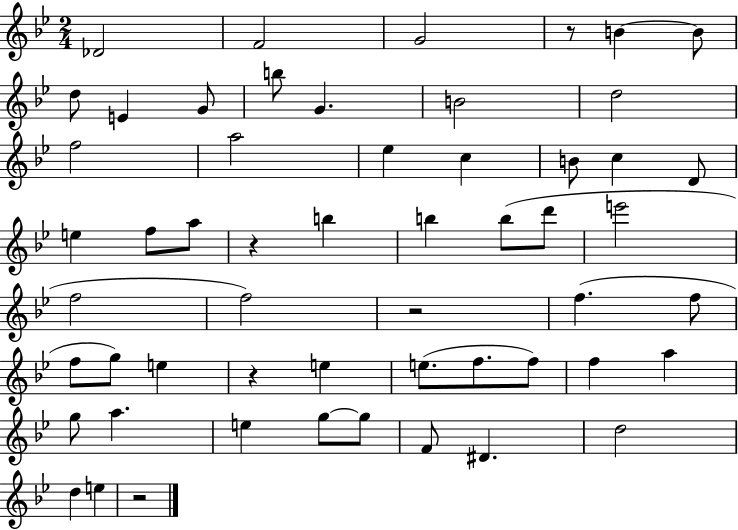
{
  \clef treble
  \numericTimeSignature
  \time 2/4
  \key bes \major
  des'2 | f'2 | g'2 | r8 b'4~ b'8 | \break d''8 e'4 g'8 | b''8 g'4. | b'2 | d''2 | \break f''2 | a''2 | ees''4 c''4 | b'8 c''4 d'8 | \break e''4 f''8 a''8 | r4 b''4 | b''4 b''8( d'''8 | e'''2 | \break f''2 | f''2) | r2 | f''4.( f''8 | \break f''8 g''8) e''4 | r4 e''4 | e''8.( f''8. f''8) | f''4 a''4 | \break g''8 a''4. | e''4 g''8~ g''8 | f'8 dis'4. | d''2 | \break d''4 e''4 | r2 | \bar "|."
}